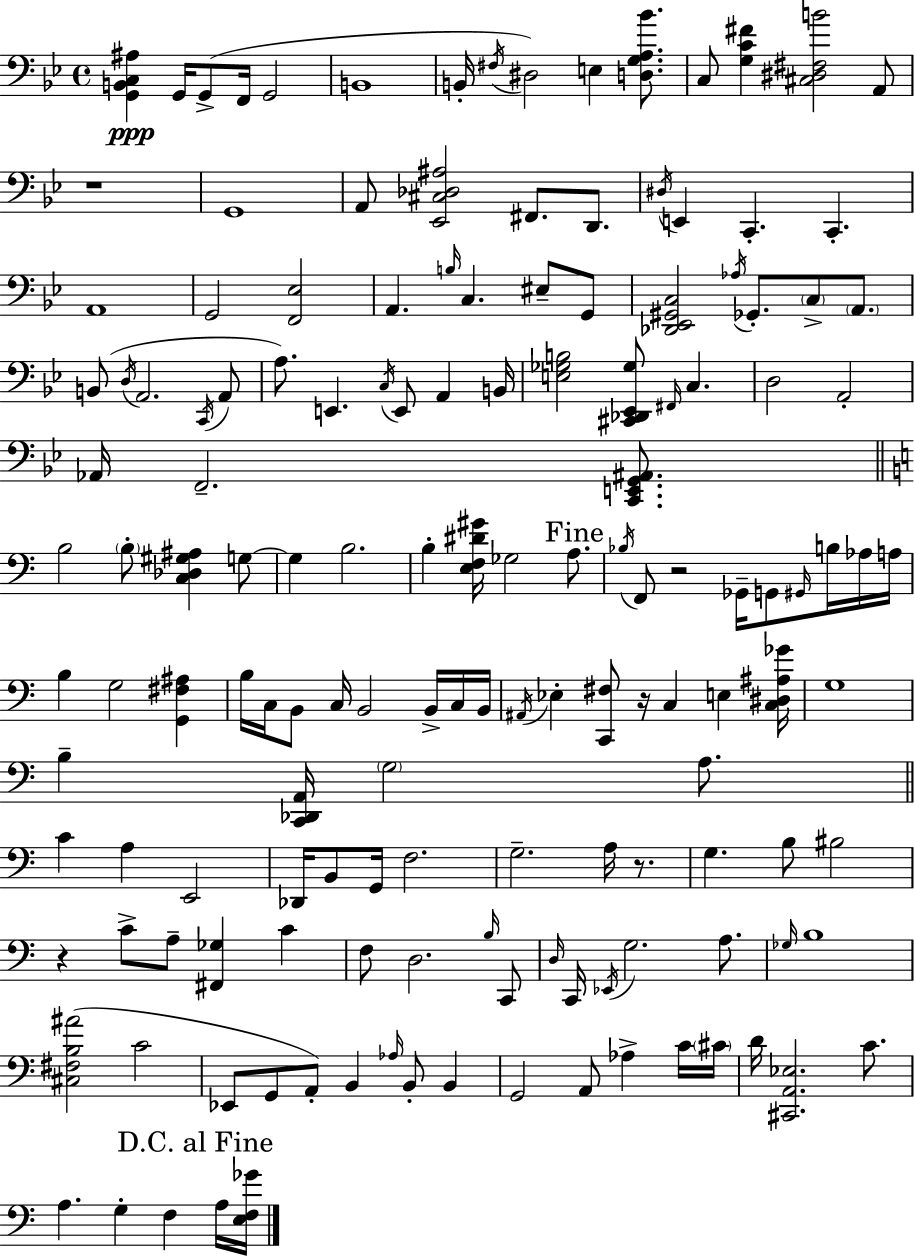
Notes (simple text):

[G2,B2,C3,A#3]/q G2/s G2/e F2/s G2/h B2/w B2/s {F#3/s} D#3/h E3/q [D3,G3,A3,Bb4]/e. C3/e [G3,C4,F#4]/q [C#3,D#3,F#3,B4]/h A2/e R/w G2/w A2/e [Eb2,C#3,Db3,A#3]/h F#2/e. D2/e. {D#3/s} E2/q C2/q. C2/q. A2/w G2/h [F2,Eb3]/h A2/q. {B3/s} C3/q. E#3/e G2/e [Db2,Eb2,G#2,C3]/h {Ab3/s} Gb2/e. C3/e A2/e. B2/e {D3/s} A2/h. {C2/s} A2/e A3/e. E2/q. {C3/s} E2/e A2/q B2/s [E3,Gb3,B3]/h [C#2,Db2,Eb2,Gb3]/e {F#2/s} C3/q. D3/h A2/h Ab2/s F2/h. [C2,E2,G2,A#2]/e. B3/h B3/e [C3,Db3,G#3,A#3]/q G3/e G3/q B3/h. B3/q [E3,F3,D#4,G#4]/s Gb3/h A3/e. {Bb3/s} F2/e R/h Gb2/s G2/e {G#2/s} B3/s Ab3/s A3/s B3/q G3/h [G2,F#3,A#3]/q B3/s C3/s B2/e C3/s B2/h B2/s C3/s B2/s {A#2/s} Eb3/q [C2,F#3]/e R/s C3/q E3/q [C3,D#3,A#3,Gb4]/s G3/w B3/q [C2,Db2,A2]/s G3/h A3/e. C4/q A3/q E2/h Db2/s B2/e G2/s F3/h. G3/h. A3/s R/e. G3/q. B3/e B#3/h R/q C4/e A3/e [F#2,Gb3]/q C4/q F3/e D3/h. {B3/s} C2/e {D3/s} C2/s {Eb2/s} G3/h. A3/e. {Gb3/s} B3/w [C#3,F#3,B3,A#4]/h C4/h Eb2/e G2/e A2/e B2/q {Ab3/s} B2/e B2/q G2/h A2/e Ab3/q C4/s C#4/s D4/s [C#2,A2,Eb3]/h. C4/e. A3/q. G3/q F3/q A3/s [E3,F3,Gb4]/s